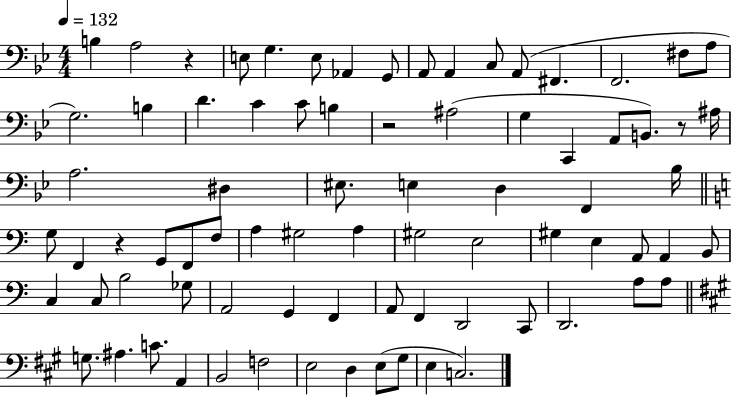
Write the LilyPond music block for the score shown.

{
  \clef bass
  \numericTimeSignature
  \time 4/4
  \key bes \major
  \tempo 4 = 132
  b4 a2 r4 | e8 g4. e8 aes,4 g,8 | a,8 a,4 c8 a,8( fis,4. | f,2. fis8 a8 | \break g2.) b4 | d'4. c'4 c'8 b4 | r2 ais2( | g4 c,4 a,8 b,8.) r8 ais16 | \break a2. dis4 | eis8. e4 d4 f,4 bes16 | \bar "||" \break \key c \major g8 f,4 r4 g,8 f,8 f8 | a4 gis2 a4 | gis2 e2 | gis4 e4 a,8 a,4 b,8 | \break c4 c8 b2 ges8 | a,2 g,4 f,4 | a,8 f,4 d,2 c,8 | d,2. a8 a8 | \break \bar "||" \break \key a \major g8. ais4. c'8. a,4 | b,2 f2 | e2 d4 e8( gis8 | e4 c2.) | \break \bar "|."
}